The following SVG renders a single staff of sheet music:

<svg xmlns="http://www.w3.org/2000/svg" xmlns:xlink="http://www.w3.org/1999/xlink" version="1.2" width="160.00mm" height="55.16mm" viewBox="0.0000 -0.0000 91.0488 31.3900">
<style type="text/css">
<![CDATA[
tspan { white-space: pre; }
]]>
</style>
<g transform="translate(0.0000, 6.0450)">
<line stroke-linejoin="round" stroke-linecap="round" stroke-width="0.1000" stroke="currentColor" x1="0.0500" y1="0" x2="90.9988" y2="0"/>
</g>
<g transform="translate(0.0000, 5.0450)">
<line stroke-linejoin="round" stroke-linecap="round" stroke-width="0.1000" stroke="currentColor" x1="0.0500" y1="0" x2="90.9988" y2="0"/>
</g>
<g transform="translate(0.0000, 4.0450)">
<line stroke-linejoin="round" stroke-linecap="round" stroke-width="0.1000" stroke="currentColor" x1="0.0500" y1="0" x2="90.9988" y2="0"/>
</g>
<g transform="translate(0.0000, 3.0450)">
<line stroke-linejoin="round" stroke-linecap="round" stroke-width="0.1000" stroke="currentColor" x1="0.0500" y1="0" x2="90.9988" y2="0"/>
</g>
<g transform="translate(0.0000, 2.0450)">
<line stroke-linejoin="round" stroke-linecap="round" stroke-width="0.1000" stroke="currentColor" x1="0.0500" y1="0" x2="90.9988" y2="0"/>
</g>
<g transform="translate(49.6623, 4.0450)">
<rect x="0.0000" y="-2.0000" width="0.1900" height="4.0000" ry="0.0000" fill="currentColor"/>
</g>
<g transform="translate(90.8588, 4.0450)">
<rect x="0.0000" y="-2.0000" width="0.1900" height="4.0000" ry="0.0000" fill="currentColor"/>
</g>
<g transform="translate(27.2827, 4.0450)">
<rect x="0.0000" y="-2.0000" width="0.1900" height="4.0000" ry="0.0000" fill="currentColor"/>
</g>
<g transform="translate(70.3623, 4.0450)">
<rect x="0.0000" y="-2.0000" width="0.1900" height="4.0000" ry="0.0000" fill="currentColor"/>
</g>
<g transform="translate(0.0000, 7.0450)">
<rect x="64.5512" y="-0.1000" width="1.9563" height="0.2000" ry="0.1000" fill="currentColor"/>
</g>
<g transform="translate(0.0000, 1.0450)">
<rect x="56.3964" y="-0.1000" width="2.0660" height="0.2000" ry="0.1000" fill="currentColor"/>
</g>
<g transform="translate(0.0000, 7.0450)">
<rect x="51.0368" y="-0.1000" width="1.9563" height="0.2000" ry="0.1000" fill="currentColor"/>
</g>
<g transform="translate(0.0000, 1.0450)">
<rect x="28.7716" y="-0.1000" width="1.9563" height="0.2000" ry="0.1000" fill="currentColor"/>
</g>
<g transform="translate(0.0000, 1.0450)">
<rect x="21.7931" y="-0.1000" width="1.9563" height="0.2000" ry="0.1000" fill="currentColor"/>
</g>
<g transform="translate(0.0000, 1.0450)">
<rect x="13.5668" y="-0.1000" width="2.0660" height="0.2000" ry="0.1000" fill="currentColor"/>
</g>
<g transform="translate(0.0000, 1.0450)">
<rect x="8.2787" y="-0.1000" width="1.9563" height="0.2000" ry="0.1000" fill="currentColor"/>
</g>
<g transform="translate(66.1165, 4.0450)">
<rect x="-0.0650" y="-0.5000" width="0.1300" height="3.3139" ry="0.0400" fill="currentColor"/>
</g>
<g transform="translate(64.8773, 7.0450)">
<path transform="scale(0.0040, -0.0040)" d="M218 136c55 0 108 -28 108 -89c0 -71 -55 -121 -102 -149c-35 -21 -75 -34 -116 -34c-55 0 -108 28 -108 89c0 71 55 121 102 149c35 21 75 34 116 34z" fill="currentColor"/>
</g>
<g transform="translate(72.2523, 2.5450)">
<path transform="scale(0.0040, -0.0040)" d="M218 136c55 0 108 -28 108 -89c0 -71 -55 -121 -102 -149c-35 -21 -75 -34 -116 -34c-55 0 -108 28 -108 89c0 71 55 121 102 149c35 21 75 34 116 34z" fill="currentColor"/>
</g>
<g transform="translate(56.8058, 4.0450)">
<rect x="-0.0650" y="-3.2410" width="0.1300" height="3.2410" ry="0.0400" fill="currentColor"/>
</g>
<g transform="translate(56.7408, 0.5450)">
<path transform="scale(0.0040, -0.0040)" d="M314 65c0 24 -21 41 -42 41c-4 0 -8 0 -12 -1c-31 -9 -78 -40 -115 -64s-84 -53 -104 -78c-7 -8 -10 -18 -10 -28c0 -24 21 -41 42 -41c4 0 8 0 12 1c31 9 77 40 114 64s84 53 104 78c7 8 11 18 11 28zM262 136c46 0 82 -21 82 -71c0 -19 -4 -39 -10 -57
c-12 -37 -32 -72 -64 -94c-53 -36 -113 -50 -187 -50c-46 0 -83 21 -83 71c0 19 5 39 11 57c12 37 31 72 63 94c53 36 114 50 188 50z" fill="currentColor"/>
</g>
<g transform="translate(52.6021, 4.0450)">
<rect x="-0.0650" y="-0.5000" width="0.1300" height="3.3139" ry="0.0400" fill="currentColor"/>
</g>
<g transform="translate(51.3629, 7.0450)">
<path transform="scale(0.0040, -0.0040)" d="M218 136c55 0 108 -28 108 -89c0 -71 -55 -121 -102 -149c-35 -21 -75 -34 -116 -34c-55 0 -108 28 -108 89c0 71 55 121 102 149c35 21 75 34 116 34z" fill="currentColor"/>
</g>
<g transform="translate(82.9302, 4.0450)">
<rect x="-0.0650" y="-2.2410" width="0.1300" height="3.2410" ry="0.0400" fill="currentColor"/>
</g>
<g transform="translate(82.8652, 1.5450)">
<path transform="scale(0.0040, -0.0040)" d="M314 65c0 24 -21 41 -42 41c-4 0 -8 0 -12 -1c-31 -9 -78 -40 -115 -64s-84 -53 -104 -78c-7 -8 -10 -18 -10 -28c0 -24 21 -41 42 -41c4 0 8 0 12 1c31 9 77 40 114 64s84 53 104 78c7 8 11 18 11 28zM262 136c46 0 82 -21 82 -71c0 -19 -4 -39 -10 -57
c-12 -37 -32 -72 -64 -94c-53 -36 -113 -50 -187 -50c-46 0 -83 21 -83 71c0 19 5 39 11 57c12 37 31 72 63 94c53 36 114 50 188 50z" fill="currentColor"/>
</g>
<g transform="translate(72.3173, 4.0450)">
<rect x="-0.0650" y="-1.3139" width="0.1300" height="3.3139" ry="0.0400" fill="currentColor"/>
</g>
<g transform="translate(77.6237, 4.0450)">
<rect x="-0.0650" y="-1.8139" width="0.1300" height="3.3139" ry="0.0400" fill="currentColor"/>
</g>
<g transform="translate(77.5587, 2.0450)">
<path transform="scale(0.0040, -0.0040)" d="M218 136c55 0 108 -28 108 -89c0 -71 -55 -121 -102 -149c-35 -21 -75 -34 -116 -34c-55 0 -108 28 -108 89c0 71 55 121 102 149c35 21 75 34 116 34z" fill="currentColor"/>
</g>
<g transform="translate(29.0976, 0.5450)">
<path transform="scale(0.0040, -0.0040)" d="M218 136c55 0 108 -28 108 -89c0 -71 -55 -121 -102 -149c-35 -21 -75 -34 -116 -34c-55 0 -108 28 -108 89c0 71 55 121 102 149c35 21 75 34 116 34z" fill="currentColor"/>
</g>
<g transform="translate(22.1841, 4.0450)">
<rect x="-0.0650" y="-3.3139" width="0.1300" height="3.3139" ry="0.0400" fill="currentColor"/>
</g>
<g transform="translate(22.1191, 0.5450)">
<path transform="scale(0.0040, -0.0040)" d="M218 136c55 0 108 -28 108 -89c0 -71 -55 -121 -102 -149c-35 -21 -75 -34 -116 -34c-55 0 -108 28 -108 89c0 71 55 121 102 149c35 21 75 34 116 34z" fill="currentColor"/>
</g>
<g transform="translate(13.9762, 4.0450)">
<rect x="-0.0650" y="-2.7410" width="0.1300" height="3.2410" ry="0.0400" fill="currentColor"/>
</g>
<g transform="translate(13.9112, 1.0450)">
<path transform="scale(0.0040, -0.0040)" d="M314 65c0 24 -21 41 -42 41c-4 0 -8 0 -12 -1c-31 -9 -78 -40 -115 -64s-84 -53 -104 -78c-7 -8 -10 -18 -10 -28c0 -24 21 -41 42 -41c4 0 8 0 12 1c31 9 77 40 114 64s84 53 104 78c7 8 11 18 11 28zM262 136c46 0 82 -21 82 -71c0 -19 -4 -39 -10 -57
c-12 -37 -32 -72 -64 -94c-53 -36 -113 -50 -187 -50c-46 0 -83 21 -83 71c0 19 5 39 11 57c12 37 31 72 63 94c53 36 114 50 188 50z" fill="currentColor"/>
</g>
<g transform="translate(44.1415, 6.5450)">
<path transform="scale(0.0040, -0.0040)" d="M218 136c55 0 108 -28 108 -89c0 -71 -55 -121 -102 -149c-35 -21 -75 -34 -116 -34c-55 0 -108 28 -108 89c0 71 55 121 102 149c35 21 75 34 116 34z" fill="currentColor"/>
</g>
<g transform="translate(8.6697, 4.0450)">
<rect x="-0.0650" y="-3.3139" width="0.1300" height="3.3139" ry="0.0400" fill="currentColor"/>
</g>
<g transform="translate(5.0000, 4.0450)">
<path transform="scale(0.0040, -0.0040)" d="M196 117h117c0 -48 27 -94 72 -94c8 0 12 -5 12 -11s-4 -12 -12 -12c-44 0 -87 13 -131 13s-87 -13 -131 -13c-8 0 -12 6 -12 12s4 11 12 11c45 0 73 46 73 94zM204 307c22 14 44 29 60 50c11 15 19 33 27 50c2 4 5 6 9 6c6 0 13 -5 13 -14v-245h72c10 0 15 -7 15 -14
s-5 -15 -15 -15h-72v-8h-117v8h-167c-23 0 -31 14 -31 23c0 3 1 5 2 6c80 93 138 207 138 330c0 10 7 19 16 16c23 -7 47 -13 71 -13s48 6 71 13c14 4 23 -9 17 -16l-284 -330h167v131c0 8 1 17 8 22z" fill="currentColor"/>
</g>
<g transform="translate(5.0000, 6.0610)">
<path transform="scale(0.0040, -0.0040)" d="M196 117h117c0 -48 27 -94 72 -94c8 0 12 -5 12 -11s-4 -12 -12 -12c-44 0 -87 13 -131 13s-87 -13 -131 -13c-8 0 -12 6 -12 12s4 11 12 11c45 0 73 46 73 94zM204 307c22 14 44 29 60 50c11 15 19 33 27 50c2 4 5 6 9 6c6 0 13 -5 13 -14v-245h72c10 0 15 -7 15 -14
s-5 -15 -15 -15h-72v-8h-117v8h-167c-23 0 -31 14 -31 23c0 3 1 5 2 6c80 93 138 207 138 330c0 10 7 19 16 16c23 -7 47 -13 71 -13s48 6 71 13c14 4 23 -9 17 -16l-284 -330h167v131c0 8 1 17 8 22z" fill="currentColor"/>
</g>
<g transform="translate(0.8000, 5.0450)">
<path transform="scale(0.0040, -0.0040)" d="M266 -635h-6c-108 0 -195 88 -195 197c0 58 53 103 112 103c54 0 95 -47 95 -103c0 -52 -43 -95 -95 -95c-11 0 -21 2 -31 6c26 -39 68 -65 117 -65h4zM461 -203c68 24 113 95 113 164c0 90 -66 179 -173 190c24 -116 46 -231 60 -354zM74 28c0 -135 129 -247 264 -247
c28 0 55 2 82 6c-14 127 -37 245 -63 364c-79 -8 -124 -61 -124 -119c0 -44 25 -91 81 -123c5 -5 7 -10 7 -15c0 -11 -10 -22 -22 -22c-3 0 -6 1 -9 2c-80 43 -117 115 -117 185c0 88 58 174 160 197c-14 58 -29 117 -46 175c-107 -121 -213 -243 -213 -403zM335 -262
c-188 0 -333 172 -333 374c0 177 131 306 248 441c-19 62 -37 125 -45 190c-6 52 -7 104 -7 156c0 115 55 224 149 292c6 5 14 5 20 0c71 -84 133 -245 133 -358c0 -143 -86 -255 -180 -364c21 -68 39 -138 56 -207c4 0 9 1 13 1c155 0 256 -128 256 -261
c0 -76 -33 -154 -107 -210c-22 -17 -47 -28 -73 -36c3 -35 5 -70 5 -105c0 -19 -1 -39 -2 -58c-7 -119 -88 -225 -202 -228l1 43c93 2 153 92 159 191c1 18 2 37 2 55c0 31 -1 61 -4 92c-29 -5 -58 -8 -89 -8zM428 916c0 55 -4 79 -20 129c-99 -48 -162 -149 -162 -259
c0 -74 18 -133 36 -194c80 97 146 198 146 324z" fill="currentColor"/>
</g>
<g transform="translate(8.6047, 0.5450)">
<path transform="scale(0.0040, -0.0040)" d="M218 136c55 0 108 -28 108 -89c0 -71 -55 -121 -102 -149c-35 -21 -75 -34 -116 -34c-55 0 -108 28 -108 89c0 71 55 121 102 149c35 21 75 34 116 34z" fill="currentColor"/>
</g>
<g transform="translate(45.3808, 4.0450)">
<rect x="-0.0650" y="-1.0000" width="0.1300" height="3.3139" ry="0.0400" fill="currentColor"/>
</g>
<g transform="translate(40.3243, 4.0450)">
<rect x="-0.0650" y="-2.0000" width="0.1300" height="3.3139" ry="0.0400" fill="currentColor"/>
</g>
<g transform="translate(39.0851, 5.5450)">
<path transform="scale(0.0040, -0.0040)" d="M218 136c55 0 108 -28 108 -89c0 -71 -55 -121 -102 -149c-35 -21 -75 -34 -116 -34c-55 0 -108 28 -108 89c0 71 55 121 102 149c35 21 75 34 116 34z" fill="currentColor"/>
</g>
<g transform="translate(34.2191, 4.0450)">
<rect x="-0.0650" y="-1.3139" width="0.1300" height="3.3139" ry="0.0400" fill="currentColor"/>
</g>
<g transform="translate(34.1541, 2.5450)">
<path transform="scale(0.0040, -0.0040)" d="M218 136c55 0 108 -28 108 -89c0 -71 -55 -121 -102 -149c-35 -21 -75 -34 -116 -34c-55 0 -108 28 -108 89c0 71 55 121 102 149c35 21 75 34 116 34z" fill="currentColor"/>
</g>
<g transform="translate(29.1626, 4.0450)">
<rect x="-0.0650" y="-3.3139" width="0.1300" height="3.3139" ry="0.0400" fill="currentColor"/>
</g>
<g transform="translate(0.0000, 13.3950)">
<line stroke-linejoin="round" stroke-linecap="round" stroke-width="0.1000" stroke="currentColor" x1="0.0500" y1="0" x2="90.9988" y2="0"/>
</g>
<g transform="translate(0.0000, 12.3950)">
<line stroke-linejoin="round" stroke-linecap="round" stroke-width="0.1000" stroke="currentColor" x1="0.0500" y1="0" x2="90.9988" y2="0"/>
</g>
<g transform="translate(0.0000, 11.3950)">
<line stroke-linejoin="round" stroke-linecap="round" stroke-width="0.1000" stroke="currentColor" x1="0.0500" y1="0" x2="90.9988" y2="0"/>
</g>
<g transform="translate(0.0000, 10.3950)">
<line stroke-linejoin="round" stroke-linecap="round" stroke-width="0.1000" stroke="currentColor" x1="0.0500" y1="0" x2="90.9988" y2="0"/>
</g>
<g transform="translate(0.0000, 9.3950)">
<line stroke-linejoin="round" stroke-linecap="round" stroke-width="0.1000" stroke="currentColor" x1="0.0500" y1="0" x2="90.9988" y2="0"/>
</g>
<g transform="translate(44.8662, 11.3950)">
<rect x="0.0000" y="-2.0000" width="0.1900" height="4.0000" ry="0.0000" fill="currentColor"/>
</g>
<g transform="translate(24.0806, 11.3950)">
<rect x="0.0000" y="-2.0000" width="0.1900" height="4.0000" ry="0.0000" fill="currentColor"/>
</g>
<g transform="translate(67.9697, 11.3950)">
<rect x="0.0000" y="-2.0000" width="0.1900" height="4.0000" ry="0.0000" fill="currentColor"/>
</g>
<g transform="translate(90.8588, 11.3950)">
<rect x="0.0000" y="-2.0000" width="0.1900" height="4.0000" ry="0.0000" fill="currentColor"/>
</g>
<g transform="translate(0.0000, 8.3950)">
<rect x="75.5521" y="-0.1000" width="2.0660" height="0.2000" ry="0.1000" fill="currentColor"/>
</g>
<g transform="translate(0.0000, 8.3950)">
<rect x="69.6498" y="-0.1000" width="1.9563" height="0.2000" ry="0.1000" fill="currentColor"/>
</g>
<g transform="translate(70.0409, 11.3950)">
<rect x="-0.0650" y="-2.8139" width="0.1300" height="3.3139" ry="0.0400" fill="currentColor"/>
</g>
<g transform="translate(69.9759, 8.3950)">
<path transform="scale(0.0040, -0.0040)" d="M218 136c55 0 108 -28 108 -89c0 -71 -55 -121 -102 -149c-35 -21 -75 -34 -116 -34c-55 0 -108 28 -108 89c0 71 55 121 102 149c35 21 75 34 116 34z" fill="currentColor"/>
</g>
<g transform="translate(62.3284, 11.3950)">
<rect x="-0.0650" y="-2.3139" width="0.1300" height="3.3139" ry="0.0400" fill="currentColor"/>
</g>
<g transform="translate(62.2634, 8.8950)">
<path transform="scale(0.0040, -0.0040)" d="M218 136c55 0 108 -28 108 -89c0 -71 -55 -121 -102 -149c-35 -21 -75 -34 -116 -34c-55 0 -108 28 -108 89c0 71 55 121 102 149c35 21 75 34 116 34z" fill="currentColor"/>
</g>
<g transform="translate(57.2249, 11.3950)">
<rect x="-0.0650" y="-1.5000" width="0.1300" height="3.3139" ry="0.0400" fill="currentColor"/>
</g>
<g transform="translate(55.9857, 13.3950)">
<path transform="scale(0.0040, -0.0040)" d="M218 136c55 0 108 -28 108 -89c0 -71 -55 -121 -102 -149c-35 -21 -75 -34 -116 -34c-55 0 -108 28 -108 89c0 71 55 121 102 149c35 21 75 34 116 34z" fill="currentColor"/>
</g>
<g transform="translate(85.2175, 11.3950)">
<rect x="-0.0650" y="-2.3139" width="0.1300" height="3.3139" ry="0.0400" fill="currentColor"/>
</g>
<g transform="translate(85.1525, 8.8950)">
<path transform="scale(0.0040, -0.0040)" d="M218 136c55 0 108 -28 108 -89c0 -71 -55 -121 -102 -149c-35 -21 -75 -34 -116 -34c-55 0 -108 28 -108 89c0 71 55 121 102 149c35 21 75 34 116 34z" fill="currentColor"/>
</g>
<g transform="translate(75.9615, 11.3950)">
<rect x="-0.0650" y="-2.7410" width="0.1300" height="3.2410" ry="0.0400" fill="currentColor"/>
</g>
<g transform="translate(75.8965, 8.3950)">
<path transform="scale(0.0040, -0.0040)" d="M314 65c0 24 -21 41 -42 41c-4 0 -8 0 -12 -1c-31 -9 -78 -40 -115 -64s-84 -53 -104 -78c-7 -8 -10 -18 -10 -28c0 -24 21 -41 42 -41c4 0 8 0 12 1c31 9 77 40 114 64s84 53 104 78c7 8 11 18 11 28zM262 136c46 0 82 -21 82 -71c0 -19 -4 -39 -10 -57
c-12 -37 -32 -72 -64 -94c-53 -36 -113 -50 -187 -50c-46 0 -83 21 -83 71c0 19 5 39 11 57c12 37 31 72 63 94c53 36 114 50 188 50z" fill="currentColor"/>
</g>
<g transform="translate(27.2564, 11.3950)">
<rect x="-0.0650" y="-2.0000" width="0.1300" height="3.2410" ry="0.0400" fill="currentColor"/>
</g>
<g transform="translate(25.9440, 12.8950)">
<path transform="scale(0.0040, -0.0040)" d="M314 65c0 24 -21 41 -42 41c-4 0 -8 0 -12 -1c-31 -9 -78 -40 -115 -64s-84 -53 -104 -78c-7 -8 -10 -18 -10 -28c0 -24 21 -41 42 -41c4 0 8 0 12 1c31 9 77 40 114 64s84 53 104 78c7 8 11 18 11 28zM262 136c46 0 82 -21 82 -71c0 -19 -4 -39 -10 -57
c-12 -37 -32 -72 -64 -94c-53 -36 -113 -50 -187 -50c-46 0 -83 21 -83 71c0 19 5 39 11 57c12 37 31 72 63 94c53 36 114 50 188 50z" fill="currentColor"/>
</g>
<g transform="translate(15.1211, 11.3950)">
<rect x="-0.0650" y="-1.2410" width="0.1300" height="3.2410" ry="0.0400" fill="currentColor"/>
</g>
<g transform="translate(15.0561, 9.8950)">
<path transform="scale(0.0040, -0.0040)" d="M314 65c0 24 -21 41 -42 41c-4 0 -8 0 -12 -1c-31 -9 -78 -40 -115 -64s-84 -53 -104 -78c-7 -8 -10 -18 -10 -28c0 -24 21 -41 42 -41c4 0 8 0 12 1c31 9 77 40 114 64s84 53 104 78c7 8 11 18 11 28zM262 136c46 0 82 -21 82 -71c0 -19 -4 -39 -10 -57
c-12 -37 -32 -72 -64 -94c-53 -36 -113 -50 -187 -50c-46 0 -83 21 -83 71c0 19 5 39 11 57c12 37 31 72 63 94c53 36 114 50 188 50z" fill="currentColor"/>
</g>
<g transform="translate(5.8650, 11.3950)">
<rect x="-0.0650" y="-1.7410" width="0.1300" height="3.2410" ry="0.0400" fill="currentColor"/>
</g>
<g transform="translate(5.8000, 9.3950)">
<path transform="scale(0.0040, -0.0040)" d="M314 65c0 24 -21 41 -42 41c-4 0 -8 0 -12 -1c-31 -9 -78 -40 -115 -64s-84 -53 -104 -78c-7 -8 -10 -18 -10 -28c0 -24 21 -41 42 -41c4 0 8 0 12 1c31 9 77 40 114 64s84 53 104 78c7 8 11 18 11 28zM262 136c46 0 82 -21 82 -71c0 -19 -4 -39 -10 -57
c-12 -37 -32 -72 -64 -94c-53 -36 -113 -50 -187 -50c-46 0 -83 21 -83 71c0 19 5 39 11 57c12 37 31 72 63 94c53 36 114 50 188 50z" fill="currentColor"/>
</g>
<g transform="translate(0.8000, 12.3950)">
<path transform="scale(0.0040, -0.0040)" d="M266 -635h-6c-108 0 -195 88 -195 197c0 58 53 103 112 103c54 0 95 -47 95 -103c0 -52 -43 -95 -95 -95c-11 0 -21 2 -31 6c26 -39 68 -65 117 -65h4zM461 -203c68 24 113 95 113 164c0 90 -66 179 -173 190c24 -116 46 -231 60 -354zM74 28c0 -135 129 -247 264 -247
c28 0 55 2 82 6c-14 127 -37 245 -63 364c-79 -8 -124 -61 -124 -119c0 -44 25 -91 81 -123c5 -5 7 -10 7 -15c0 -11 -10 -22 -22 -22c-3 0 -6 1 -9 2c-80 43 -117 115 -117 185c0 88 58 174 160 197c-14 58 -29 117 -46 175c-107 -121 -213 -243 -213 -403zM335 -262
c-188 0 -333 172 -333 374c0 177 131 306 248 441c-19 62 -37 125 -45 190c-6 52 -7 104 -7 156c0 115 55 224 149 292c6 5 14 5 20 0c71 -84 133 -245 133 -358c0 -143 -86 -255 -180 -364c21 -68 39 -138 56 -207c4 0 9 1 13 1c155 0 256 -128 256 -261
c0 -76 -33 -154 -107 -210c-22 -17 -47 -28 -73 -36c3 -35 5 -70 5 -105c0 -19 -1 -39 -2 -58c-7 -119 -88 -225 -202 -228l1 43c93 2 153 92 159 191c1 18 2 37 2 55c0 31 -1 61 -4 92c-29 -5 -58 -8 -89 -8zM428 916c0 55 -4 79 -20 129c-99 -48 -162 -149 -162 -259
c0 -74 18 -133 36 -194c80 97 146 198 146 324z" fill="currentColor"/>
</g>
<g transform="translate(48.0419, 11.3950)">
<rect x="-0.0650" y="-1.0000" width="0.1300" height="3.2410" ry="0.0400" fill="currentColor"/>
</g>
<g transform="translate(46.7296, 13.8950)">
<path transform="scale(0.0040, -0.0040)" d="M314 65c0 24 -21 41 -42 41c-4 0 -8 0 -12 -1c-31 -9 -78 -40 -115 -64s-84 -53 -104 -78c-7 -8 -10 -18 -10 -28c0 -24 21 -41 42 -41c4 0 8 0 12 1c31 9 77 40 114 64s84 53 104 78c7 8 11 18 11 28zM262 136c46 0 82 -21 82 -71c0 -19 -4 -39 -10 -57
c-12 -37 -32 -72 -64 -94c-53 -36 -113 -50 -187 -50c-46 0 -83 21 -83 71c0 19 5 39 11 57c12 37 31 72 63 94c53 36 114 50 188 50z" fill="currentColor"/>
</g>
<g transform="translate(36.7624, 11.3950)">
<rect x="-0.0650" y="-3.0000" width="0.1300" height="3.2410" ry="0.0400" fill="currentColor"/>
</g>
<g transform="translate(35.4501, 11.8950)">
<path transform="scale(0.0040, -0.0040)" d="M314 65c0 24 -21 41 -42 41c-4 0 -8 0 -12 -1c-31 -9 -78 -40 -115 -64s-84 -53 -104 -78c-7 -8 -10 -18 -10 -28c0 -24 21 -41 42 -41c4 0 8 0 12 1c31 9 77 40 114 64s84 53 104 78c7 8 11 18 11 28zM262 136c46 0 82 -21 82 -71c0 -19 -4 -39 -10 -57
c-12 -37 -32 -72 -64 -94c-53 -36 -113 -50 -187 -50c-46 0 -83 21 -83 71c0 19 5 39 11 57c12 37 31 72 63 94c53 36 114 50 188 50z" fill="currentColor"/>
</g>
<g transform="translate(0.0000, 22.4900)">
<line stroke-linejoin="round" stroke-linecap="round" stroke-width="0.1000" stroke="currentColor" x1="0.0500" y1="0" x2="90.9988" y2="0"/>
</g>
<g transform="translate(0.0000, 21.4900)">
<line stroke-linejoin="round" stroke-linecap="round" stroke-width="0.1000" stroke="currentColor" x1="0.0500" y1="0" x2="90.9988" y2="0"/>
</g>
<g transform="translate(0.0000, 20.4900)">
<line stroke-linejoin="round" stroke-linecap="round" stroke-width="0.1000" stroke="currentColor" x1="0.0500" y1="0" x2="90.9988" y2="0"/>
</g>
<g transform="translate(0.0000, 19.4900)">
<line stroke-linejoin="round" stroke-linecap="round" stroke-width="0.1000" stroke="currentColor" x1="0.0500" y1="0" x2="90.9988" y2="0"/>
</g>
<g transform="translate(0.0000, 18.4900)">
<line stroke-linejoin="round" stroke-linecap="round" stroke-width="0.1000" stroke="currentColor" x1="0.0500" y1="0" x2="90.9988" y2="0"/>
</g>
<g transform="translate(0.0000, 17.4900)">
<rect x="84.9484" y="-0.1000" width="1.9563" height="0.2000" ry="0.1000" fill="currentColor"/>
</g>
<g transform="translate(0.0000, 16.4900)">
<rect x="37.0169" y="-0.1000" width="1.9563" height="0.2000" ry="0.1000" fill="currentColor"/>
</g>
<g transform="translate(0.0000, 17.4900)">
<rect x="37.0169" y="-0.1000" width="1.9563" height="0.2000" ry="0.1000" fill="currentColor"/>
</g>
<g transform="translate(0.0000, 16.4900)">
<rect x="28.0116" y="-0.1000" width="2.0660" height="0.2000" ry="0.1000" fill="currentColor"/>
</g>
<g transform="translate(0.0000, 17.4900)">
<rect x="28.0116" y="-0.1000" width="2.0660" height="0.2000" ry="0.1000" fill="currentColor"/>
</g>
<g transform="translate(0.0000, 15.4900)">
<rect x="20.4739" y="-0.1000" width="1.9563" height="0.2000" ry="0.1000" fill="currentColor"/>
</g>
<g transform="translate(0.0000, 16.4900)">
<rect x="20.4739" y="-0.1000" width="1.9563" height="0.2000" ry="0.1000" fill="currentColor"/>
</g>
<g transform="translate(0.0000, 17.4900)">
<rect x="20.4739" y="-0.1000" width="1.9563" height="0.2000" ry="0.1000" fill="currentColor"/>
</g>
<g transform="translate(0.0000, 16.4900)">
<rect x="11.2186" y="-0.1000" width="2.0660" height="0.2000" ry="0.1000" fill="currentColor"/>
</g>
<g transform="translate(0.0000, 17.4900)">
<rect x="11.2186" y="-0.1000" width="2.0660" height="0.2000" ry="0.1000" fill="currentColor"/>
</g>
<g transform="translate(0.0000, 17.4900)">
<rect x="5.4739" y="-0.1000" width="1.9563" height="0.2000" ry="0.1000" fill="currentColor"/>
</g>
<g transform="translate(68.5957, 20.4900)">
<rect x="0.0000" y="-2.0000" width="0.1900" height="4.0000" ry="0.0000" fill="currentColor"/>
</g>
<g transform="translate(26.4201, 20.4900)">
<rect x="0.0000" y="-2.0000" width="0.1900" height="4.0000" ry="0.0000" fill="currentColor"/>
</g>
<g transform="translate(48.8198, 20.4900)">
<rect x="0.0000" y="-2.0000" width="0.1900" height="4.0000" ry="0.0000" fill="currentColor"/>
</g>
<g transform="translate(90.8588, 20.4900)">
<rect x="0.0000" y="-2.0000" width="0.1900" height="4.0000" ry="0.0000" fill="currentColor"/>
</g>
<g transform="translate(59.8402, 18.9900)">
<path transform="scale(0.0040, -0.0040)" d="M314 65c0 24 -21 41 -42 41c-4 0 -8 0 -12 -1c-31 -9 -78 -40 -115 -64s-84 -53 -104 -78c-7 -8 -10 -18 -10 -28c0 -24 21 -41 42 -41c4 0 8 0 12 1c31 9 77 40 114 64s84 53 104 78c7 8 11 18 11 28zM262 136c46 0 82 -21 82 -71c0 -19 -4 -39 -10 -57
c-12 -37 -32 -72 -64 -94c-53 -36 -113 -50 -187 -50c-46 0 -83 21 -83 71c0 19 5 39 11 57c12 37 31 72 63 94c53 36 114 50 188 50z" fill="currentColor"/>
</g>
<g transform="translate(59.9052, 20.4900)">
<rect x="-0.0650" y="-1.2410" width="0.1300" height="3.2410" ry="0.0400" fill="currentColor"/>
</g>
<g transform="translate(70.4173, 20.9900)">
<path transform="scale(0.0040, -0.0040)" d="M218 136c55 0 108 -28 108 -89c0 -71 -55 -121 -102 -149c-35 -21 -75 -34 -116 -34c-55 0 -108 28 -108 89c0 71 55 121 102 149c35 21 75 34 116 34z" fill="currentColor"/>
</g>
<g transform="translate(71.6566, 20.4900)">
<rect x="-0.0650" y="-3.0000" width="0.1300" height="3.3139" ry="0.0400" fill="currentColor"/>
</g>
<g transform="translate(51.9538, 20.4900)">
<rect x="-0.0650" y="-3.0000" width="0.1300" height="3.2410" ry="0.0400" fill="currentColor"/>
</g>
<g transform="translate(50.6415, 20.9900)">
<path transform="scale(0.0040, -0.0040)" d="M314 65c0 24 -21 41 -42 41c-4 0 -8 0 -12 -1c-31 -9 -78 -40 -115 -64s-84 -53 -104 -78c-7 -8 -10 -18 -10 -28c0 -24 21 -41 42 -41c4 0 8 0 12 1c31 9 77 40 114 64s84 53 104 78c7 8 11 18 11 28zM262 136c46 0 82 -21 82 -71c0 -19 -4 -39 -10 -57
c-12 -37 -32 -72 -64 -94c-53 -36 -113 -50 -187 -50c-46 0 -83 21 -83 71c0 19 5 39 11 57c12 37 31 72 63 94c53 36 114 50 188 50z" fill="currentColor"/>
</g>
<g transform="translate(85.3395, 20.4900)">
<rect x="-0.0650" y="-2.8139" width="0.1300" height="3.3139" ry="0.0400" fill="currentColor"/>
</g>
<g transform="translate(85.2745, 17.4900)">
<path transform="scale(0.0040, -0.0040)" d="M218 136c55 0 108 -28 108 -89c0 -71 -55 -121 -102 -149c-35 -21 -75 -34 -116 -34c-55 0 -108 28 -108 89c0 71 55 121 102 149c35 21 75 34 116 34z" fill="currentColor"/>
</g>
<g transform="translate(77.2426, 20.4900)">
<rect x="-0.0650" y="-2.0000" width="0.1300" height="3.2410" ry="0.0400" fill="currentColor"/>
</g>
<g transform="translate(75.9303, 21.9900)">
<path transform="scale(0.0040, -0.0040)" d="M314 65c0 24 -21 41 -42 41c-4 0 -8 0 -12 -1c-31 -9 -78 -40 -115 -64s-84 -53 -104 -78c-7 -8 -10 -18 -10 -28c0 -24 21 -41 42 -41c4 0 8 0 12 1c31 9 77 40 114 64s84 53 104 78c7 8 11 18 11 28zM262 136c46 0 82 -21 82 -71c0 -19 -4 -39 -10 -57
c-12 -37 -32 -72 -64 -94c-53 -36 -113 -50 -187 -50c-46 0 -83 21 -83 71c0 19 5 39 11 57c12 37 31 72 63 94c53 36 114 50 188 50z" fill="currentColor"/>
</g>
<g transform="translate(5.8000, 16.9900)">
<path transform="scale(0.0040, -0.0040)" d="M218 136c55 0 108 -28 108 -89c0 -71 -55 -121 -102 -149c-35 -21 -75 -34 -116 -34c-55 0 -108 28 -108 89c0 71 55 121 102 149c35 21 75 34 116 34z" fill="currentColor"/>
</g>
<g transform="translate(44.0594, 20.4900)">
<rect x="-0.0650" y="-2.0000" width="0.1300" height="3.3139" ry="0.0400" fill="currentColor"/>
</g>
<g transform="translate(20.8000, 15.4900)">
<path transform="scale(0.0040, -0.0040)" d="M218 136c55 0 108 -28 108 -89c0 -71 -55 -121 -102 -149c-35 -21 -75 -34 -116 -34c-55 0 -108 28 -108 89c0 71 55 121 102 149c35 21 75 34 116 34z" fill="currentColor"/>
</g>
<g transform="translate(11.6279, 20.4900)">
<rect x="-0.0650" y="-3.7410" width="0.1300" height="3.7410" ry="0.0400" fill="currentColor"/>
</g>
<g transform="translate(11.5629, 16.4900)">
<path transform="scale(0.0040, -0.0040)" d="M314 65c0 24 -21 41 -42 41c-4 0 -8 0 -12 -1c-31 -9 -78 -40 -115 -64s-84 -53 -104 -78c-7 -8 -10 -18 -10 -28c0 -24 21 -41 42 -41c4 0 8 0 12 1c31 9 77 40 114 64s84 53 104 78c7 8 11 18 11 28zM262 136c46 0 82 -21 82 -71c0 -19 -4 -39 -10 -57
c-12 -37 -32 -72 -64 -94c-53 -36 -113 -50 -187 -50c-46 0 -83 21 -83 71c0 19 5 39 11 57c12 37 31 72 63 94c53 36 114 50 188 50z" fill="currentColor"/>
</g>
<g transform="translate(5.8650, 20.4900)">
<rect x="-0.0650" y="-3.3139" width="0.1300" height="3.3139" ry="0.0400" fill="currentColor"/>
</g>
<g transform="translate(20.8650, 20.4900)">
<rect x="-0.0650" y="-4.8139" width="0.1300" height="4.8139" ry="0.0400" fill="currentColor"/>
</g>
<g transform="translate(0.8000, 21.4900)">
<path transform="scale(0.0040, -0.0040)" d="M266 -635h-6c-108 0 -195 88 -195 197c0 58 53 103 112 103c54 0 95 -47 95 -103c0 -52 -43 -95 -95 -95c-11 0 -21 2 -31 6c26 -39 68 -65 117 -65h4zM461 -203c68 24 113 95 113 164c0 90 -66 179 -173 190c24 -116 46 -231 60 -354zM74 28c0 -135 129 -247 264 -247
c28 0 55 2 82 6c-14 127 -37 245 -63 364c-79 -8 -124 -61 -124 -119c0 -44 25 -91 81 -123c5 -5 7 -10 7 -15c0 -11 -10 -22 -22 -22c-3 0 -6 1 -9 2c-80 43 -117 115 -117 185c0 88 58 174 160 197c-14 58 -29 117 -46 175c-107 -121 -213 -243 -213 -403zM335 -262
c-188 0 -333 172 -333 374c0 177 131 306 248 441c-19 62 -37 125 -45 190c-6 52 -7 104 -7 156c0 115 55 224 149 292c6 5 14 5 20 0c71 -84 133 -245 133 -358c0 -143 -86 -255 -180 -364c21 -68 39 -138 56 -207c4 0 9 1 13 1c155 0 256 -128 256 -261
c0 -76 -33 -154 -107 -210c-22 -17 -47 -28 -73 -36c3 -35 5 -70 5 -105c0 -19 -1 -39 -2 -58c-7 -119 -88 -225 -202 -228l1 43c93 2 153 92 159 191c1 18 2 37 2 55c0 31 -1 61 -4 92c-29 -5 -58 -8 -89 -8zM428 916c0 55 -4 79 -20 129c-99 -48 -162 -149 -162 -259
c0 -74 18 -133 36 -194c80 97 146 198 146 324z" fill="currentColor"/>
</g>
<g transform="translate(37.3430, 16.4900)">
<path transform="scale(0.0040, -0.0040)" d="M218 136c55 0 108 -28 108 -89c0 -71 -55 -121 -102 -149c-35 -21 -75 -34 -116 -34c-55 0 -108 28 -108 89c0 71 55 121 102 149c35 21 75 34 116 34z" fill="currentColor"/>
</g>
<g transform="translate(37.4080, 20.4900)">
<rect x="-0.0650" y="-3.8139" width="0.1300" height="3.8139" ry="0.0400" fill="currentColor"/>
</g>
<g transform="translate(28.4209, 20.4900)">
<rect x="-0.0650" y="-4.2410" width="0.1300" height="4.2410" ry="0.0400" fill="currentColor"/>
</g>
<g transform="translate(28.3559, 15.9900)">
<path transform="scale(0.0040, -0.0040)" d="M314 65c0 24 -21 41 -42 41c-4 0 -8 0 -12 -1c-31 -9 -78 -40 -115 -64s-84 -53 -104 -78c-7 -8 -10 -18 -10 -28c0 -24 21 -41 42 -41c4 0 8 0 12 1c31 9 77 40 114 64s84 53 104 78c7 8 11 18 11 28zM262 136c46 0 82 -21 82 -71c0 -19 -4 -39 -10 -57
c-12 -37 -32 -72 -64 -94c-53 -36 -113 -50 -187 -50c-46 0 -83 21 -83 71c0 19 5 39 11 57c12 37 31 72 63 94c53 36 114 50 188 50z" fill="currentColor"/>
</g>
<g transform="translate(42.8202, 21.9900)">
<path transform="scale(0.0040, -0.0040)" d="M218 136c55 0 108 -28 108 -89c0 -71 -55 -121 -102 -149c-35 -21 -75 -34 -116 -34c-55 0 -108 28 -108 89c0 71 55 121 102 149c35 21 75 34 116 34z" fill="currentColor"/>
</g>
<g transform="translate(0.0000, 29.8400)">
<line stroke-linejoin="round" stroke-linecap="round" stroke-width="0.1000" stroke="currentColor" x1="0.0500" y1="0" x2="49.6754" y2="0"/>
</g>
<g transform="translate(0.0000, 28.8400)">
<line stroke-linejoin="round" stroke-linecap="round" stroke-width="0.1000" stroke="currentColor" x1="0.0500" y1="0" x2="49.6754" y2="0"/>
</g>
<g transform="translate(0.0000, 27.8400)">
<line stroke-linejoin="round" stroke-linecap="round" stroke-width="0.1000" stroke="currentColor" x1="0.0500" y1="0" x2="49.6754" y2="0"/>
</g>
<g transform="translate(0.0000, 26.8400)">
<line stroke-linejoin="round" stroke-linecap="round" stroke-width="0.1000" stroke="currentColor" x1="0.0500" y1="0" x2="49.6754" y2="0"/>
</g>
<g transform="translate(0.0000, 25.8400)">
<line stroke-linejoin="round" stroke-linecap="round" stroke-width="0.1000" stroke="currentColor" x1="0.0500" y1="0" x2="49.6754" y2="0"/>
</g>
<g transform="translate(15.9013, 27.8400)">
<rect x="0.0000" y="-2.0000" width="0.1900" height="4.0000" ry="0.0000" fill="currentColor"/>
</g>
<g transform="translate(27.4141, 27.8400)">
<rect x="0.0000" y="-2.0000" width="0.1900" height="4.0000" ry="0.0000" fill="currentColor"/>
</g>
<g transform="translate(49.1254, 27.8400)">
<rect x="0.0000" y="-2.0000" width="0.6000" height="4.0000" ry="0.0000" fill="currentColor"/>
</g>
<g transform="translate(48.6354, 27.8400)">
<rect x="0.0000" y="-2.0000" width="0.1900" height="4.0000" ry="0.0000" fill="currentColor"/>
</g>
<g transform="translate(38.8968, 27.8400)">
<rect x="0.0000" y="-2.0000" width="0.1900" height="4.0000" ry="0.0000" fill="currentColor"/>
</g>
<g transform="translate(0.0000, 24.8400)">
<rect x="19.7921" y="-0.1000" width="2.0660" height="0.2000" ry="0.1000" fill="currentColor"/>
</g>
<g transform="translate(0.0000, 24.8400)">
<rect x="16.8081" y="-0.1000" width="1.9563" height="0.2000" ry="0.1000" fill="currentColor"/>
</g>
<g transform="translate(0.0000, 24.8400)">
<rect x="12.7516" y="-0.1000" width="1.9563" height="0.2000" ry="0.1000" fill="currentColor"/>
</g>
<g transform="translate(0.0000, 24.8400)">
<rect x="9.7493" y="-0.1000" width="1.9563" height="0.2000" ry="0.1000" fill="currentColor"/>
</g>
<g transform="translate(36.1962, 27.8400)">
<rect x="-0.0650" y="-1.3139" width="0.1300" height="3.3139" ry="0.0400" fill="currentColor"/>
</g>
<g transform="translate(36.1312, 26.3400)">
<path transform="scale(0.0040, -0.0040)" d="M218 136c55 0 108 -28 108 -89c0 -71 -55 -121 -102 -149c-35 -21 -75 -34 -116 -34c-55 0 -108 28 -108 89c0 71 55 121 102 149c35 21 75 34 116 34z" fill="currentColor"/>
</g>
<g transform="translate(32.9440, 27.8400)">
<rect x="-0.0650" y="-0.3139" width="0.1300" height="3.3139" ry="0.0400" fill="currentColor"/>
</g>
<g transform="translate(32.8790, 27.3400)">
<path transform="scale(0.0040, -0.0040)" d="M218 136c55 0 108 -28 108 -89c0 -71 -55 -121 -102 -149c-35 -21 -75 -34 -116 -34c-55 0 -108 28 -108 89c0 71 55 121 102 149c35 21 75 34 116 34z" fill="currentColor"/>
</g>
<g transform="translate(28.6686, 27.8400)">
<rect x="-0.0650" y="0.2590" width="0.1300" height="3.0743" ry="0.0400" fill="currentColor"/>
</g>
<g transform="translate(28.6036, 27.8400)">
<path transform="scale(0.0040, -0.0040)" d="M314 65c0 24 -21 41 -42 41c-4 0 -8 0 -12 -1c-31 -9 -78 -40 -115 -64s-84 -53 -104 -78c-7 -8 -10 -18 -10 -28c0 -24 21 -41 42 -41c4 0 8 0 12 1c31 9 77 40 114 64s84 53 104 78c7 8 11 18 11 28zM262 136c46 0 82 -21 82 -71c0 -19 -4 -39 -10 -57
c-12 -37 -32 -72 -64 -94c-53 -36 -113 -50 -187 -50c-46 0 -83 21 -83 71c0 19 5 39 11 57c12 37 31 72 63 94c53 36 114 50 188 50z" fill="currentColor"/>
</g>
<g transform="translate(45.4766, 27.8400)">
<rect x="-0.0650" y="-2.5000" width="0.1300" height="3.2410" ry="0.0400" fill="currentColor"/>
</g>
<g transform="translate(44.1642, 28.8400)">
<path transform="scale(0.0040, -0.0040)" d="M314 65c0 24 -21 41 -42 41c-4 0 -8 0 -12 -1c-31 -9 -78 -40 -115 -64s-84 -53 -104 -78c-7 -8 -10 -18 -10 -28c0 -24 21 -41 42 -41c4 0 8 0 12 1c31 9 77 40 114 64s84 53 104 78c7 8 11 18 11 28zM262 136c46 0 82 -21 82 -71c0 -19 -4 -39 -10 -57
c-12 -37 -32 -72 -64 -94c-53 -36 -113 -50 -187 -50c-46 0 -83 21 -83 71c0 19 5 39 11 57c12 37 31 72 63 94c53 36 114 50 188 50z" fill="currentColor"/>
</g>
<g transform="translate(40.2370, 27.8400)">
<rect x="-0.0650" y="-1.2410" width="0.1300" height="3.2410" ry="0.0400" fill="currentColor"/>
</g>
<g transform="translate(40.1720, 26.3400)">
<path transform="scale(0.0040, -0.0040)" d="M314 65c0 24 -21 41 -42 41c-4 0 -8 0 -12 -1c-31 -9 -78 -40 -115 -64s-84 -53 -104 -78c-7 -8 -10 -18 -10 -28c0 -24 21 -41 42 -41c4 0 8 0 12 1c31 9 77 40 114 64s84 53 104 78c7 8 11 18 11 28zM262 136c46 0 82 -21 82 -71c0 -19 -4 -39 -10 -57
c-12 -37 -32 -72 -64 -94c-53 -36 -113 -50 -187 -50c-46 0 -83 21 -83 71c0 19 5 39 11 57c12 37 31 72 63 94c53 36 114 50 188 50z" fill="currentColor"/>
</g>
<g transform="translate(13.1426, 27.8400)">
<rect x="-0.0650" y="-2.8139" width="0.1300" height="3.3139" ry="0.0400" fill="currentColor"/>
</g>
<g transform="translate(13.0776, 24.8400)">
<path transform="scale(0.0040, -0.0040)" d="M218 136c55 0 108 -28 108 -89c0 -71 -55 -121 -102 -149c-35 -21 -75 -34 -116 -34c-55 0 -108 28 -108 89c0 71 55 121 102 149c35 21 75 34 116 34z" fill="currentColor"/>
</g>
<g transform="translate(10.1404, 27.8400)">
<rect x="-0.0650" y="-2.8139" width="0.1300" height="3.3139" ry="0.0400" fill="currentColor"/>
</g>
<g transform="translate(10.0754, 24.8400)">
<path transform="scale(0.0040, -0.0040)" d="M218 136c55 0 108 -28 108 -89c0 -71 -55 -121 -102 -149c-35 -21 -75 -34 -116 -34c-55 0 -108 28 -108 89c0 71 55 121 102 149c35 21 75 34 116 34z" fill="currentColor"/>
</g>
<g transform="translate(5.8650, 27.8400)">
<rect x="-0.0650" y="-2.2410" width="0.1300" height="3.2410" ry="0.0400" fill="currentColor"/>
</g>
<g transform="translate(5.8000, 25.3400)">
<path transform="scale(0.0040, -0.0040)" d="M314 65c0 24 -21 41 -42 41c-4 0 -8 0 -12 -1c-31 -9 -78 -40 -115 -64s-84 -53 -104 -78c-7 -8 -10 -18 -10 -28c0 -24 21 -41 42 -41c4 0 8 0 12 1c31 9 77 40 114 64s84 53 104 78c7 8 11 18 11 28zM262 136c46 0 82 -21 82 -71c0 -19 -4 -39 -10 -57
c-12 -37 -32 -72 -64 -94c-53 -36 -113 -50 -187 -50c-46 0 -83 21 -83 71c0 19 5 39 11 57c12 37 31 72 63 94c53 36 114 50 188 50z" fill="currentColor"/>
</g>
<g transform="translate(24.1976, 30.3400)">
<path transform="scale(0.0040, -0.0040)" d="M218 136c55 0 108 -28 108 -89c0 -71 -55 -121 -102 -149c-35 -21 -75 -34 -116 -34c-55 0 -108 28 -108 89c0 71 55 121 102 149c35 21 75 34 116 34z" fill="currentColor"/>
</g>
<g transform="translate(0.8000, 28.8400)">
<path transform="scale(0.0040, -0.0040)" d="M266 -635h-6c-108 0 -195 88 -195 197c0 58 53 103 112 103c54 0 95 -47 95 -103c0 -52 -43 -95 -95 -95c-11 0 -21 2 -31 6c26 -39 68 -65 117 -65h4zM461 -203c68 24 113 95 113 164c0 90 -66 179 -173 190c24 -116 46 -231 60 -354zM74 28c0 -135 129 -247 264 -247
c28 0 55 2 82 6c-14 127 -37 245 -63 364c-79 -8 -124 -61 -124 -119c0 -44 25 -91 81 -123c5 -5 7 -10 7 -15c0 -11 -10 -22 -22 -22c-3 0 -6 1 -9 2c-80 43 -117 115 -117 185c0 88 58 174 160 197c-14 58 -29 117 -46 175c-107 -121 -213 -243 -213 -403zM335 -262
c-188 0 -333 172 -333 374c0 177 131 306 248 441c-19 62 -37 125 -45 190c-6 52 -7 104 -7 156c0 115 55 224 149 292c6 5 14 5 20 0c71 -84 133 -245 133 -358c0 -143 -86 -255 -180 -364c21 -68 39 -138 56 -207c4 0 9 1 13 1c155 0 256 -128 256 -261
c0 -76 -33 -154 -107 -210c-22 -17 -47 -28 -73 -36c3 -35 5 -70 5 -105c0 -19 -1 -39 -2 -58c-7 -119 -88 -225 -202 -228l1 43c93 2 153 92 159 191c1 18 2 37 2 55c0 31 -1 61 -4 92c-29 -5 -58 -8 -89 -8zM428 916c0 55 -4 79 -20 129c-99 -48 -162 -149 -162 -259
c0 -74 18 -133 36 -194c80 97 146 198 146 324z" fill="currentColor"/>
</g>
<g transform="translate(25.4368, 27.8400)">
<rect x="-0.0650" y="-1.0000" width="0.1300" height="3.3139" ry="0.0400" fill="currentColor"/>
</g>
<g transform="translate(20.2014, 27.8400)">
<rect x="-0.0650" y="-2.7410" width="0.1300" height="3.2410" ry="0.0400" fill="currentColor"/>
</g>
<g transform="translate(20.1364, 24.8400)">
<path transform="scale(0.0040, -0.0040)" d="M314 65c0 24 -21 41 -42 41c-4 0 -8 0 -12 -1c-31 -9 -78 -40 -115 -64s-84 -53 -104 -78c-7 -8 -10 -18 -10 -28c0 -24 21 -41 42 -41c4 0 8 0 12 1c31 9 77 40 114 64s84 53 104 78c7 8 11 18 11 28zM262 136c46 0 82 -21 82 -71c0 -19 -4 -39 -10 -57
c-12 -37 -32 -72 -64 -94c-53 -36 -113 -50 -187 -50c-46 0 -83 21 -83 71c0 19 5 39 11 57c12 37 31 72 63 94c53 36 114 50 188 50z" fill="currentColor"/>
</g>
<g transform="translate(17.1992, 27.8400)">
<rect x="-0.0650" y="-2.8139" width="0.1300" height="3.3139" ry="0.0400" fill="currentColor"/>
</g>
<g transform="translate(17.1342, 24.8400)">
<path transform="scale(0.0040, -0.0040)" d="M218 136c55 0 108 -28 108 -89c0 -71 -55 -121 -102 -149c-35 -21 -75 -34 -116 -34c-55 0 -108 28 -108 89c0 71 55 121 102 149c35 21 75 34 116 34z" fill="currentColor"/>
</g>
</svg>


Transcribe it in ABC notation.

X:1
T:
M:4/4
L:1/8
K:C
b2 a4 b2 | b2 e2 F2 D2 | C2 b4 C2 | e2 f2 g4 |
f4 e4 | F4 A4 | D4 E2 g2 | a2 a4 g2 |
b2 c'4 e'2 | d'4 c'2 F2 | A4 e4 | A2 F4 a2 |
g4 a2 a2 | a2 a4 D2 | B4 c2 e2 | e4 G4 |]